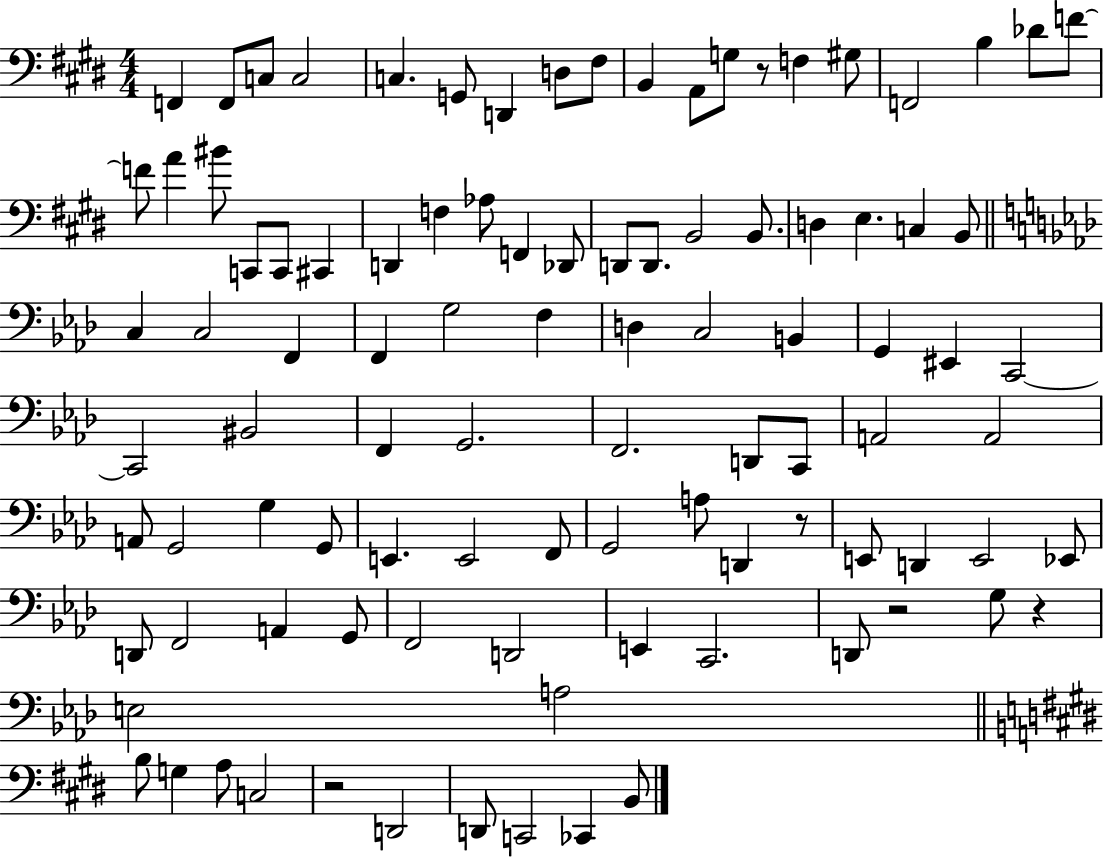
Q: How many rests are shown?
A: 5